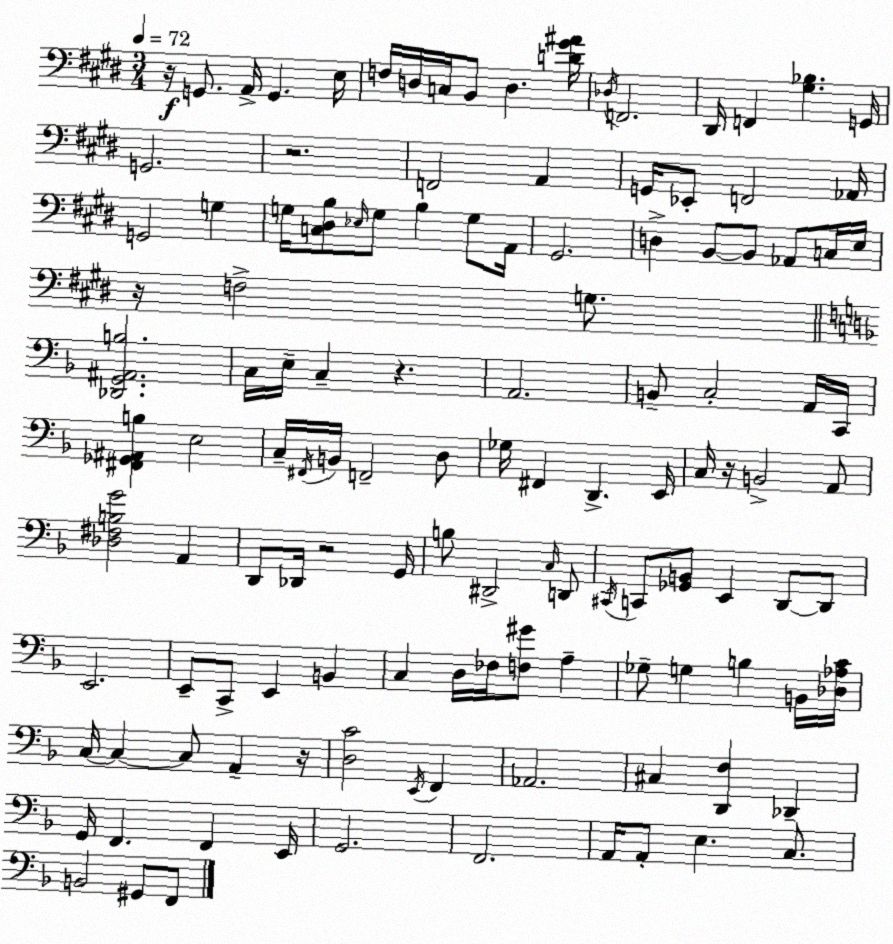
X:1
T:
M:3/4
L:1/8
Q:1/4=72
K:E clef=bass
!f!z/2 =G,,3/2 !accent!A,,/2 =G,,3 E,/2 | =F,/2 =D,/2 =C,/2 B,, =D,3 [=DG^A]/2 | {/_D,/2} =F,,6 | D,,/2 =F,,2 [G,_B,]3 =G,,/2 |
=G,,6 | z6 | =F,,4 A,,2 | =G,,/2 ._E,, =F,,4 _A,,/2 |
=G,,4 =G,2 | =G,/2 [=C,D,B,] {_E,/2} =G, B,2 =G, A,,/2 | G,,6 | !accent!=D,2 B,,- B,, _A,, =C,/2 E,/2 |
z/2 !accent!=F,4 =G,3/2 ||
K:Dm clef=bass
[_D,,G,,^A,,=B,]6 | C,/2 !tenuto!E,/2 !tenuto!C,2 z3 | A,,6 | !tenuto!=B,, .C,4 A,,/2 C,,/2 |
[^F,,_G,,^A,,=B,]2 E,4 | !tenuto!C,/2 {/^F,,/2} =B,,/2 !tenuto!=F,,4 D, | _G,/2 ^F,,2 !accent!D,,3 E,,/2 | C,/2 z/2 !accent!=B,,4 A,, |
[_D,^F,=B,G]4 A,,2 | D,, _D,,/2 z4 G,,/2 | =B, !accent!^D,,4 {C,/2} =D,, | {/^C,,/2} =C,, [_G,,=B,,] E,,2 D,,- D,, |
E,,6 | !tenuto!E,, !accent!C,, E,,2 =B,,2 | C,2 D,/2 _F,/2 [=F,^G] !tenuto!A,2 | !tenuto!_G, =G,2 =B,2 =B,,/2 [_D,_A,C]/2 |
C,/2- C,2- C, !tenuto!A,,2 z/2 | [D,C]4 {/E,,/2} F,,2 | _A,,6 | ^C,2 [D,,F,]2 !tenuto!_D,,2 |
G,,/2 F,,3 F,,2 E,,/2 | G,,6 | F,,6 | A,,/2 .A,, E,3 C,3/2 |
=B,,4 ^G,, F,, |]